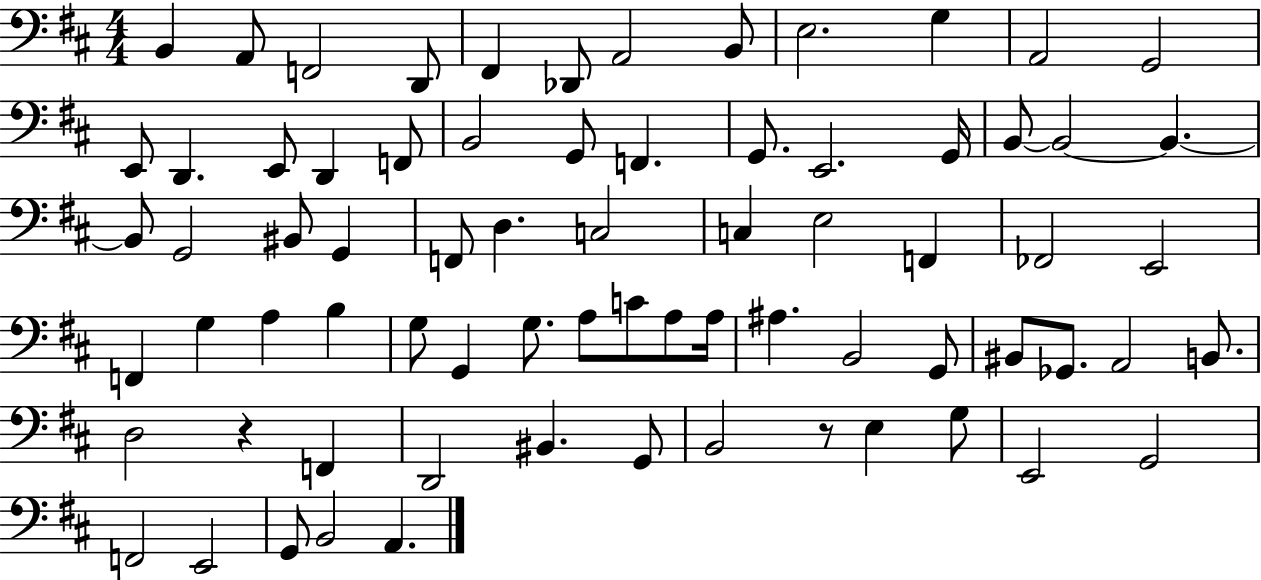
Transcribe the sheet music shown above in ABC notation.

X:1
T:
M:4/4
L:1/8
K:D clef=bass
B,,2 A,, =F,,4 D,, | F,,2 _D,, A,,4 B,, | E,6 G,2 | A,,4 G,,4 |
E,, D,,3 E,, D,,2 =F,, | B,,4 G,, =F,,3 | G,,3/2 E,,6 G,,/2 | B,,- B,,4- B,,3- |
B,, G,,4 ^B,, G,,2 | =F,, D,3 =C,4 | =C,2 E,4 =F,,2 | _F,,4 E,,4 |
=F,,2 G,2 A,2 B,2 | G, G,,2 G,3/2 A, =C A, A,/2 | ^A,3 B,,4 G,, | ^B,, _G,,3/2 A,,4 =B,,3/2 |
D,4 z2 =F,,2 | D,,4 ^B,,3 G,, | B,,4 z E,2 G, | E,,4 G,,4 |
=F,,4 E,,4 | G,, B,,4 A,,3 |]